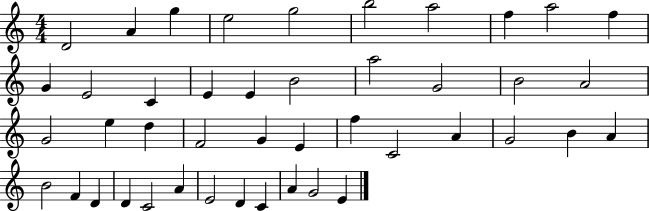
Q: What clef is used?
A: treble